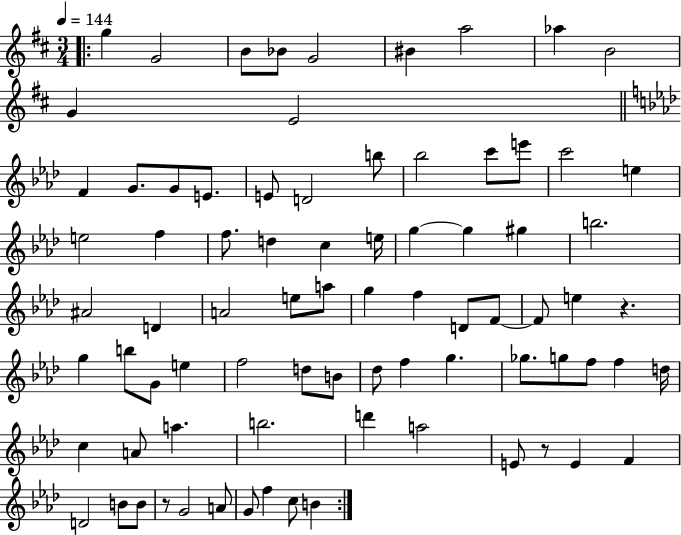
{
  \clef treble
  \numericTimeSignature
  \time 3/4
  \key d \major
  \tempo 4 = 144
  \repeat volta 2 { \bar ".|:" g''4 g'2 | b'8 bes'8 g'2 | bis'4 a''2 | aes''4 b'2 | \break g'4 e'2 | \bar "||" \break \key aes \major f'4 g'8. g'8 e'8. | e'8 d'2 b''8 | bes''2 c'''8 e'''8 | c'''2 e''4 | \break e''2 f''4 | f''8. d''4 c''4 e''16 | g''4~ g''4 gis''4 | b''2. | \break ais'2 d'4 | a'2 e''8 a''8 | g''4 f''4 d'8 f'8~ | f'8 e''4 r4. | \break g''4 b''8 g'8 e''4 | f''2 d''8 b'8 | des''8 f''4 g''4. | ges''8. g''8 f''8 f''4 d''16 | \break c''4 a'8 a''4. | b''2. | d'''4 a''2 | e'8 r8 e'4 f'4 | \break d'2 b'8 b'8 | r8 g'2 a'8 | g'8 f''4 c''8 b'4 | }
}